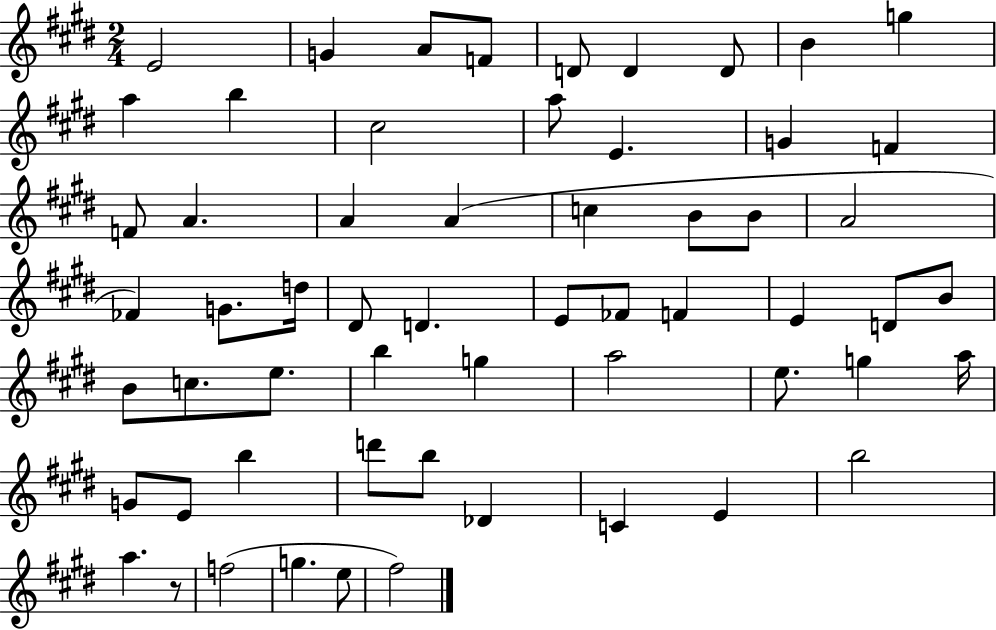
E4/h G4/q A4/e F4/e D4/e D4/q D4/e B4/q G5/q A5/q B5/q C#5/h A5/e E4/q. G4/q F4/q F4/e A4/q. A4/q A4/q C5/q B4/e B4/e A4/h Fb4/q G4/e. D5/s D#4/e D4/q. E4/e Fb4/e F4/q E4/q D4/e B4/e B4/e C5/e. E5/e. B5/q G5/q A5/h E5/e. G5/q A5/s G4/e E4/e B5/q D6/e B5/e Db4/q C4/q E4/q B5/h A5/q. R/e F5/h G5/q. E5/e F#5/h